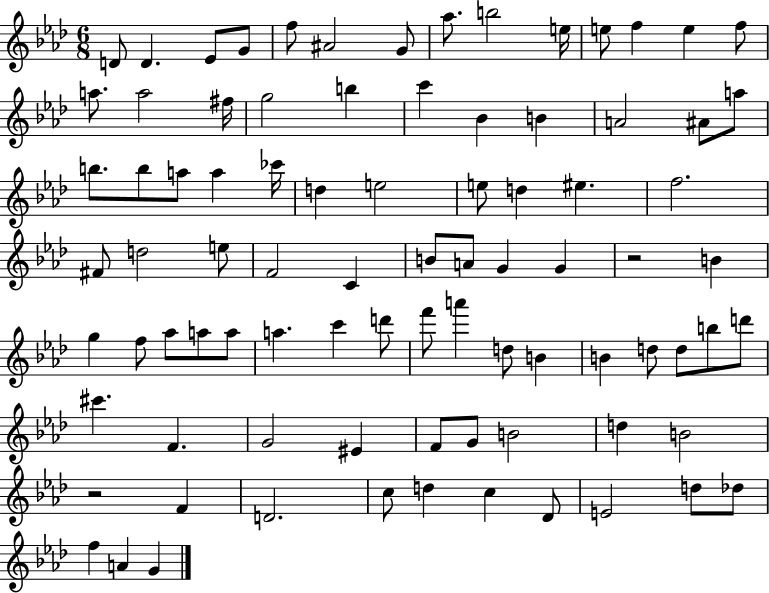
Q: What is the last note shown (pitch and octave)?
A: G4